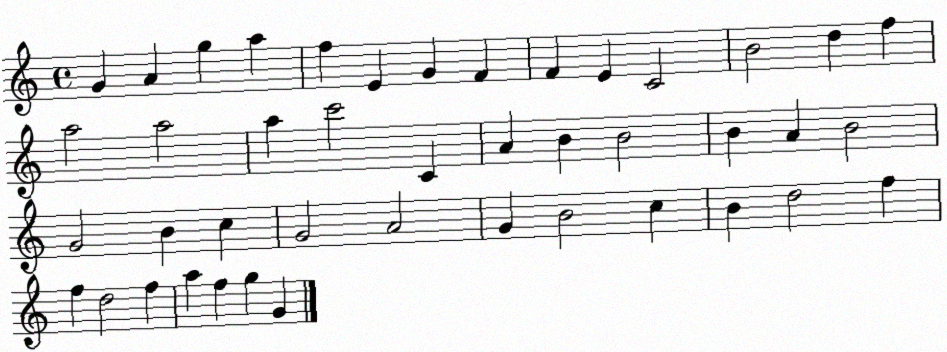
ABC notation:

X:1
T:
M:C
L:1/8
K:C
G2 A2 g2 a2 | f2 E2 G2 F2 | F2 E2 C4 | B4 d2 f2 |
a4 a4 | a2 c'4 C2 | A2 B2 B4 | B2 A2 B4 |
G4 B2 c2 | G4 A4 | G2 B4 c2 | B2 d4 f2 |
f2 d4 f2 | a2 f2 g2 G2 |]